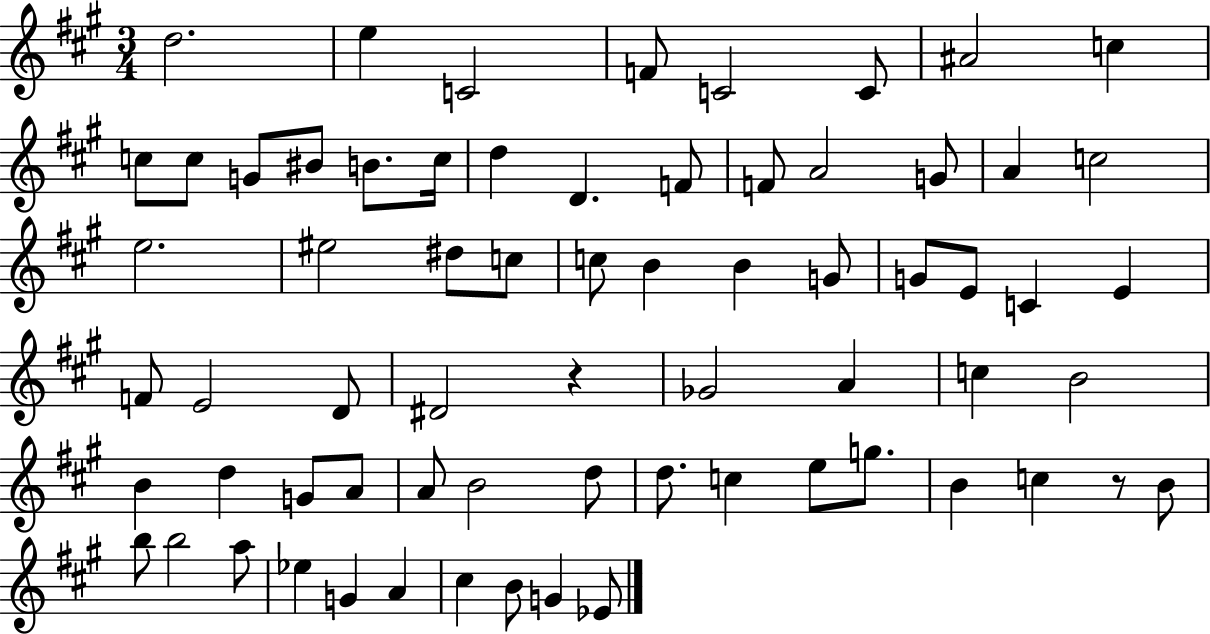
X:1
T:
M:3/4
L:1/8
K:A
d6 | e2 =C4 | =F =C4 =C | ^A4 =c2 |
=c =c =G ^B =B3/2 =c/2 | d2 D3 =F | =F A4 =G | A2 =c4 |
e6 | ^e4 ^d =c | =c B2 B2 =G | =G E =C2 E2 |
=F E4 D | ^D4 z2 | _G4 A2 | =c2 B4 |
B2 d2 =G A | A B4 d | d3/2 =c2 e =g3/2 | B2 =c2 z B |
b b4 a | _e2 =G2 A2 | c2 B =G2 _E |]